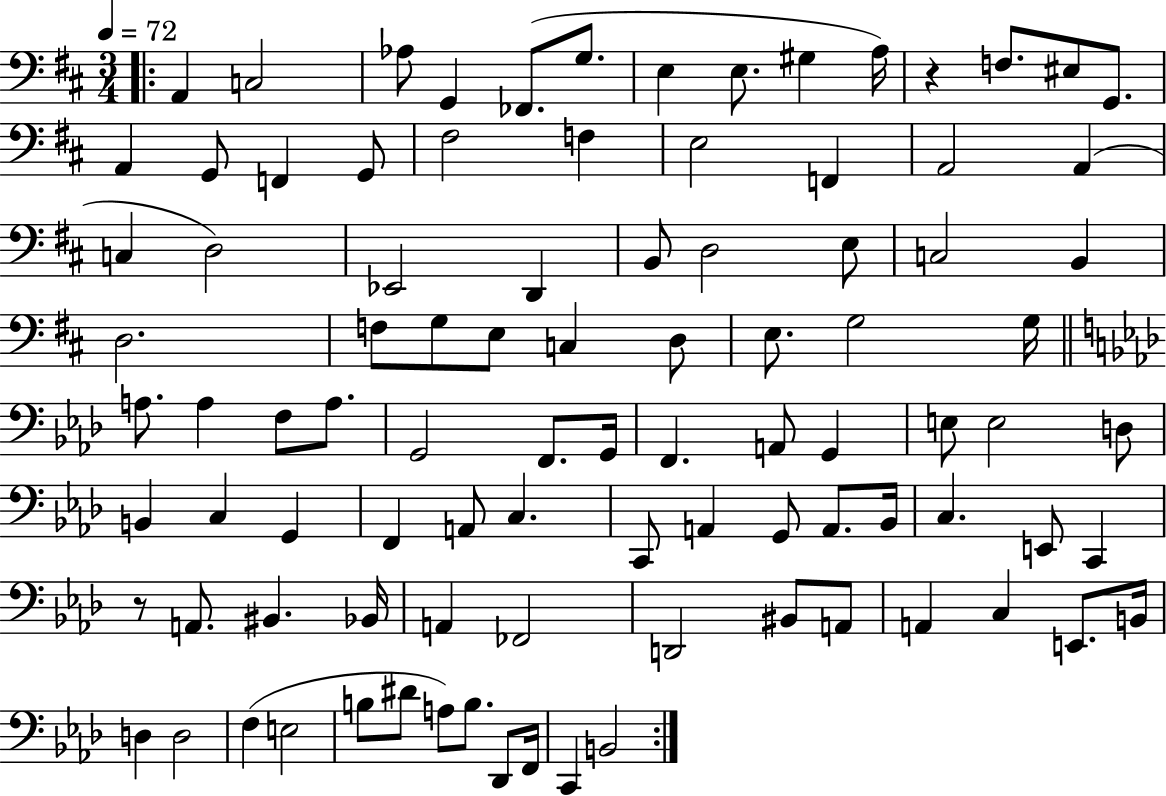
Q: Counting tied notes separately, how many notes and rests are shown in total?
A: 94